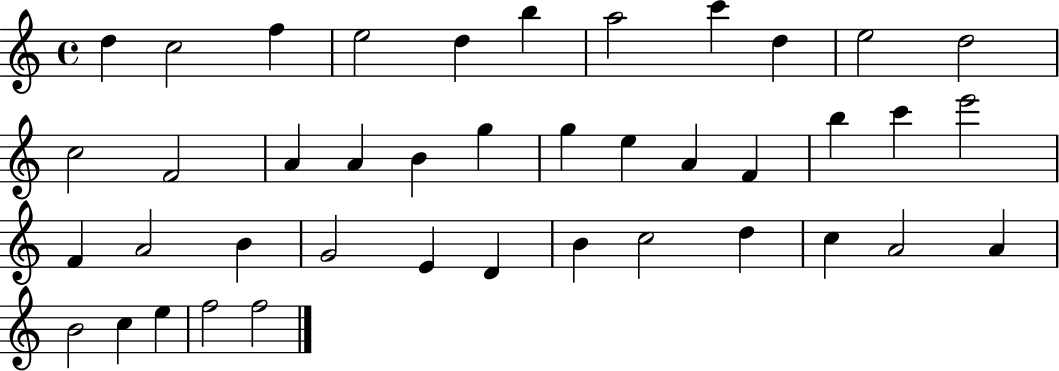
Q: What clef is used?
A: treble